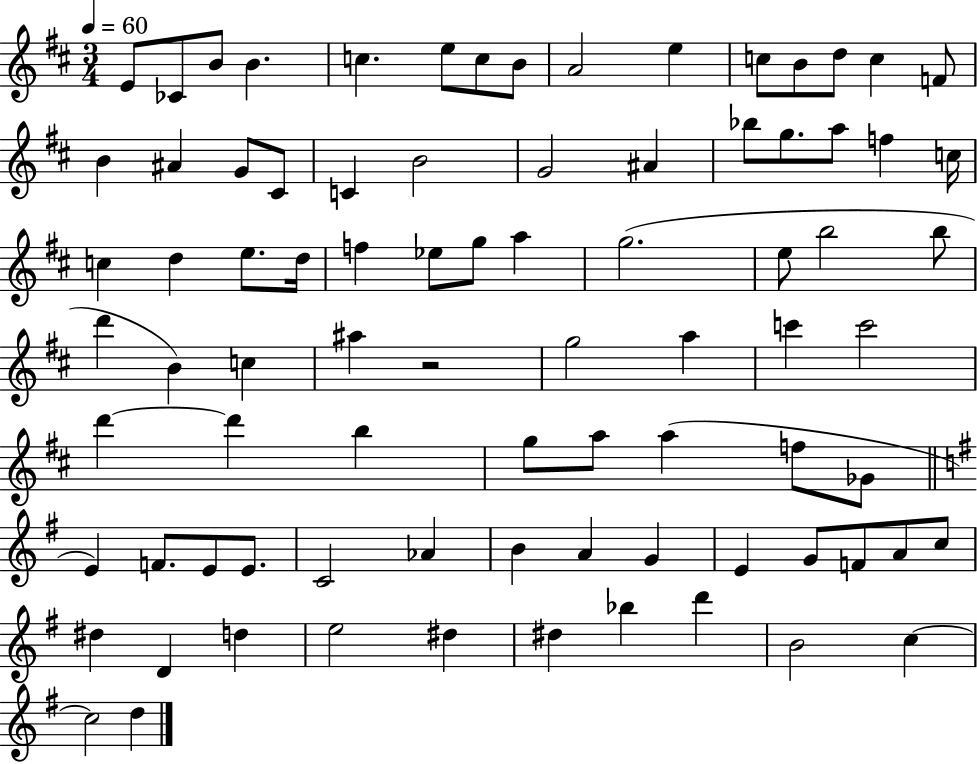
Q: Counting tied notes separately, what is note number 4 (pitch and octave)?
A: B4